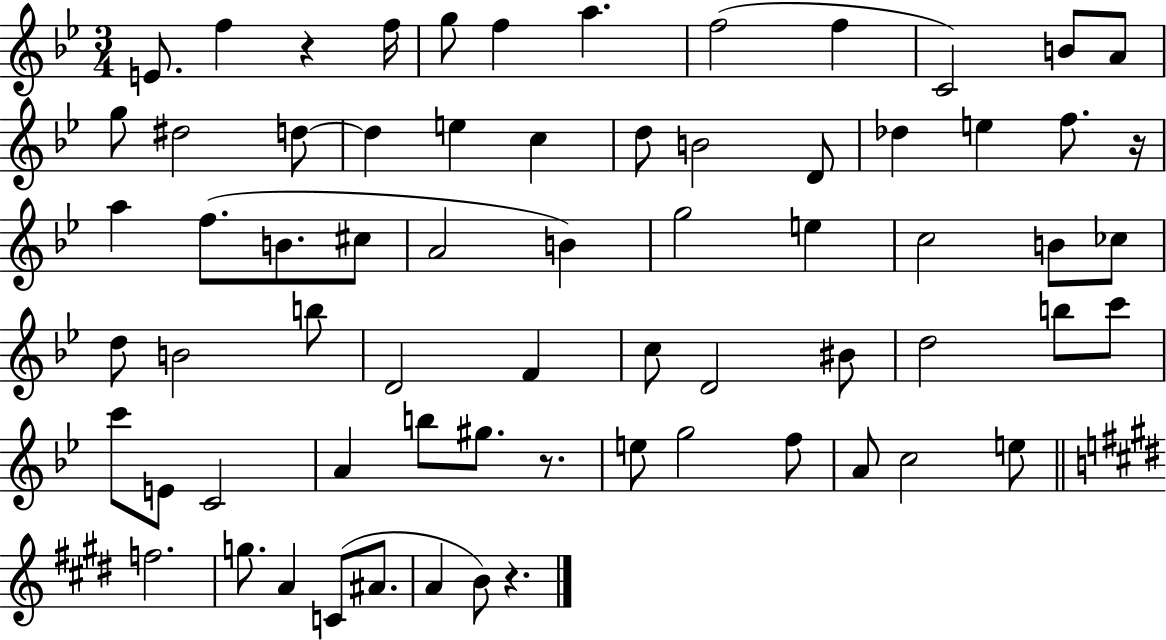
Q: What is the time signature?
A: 3/4